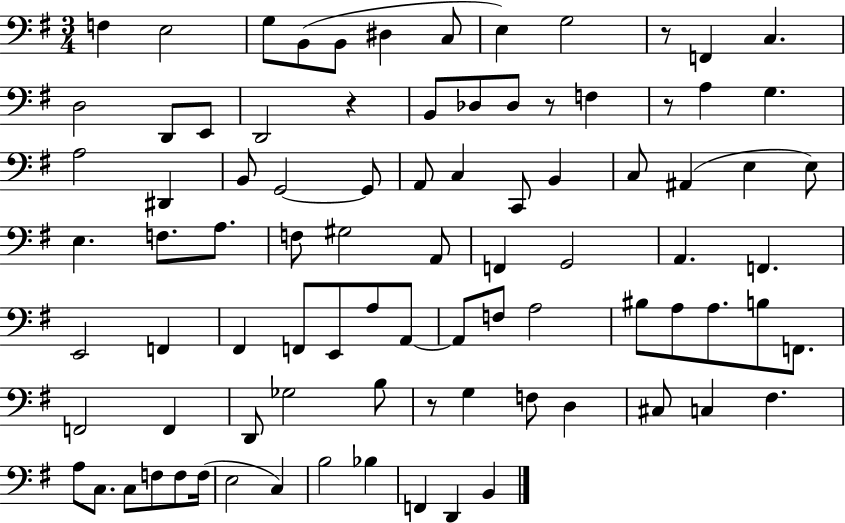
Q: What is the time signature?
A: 3/4